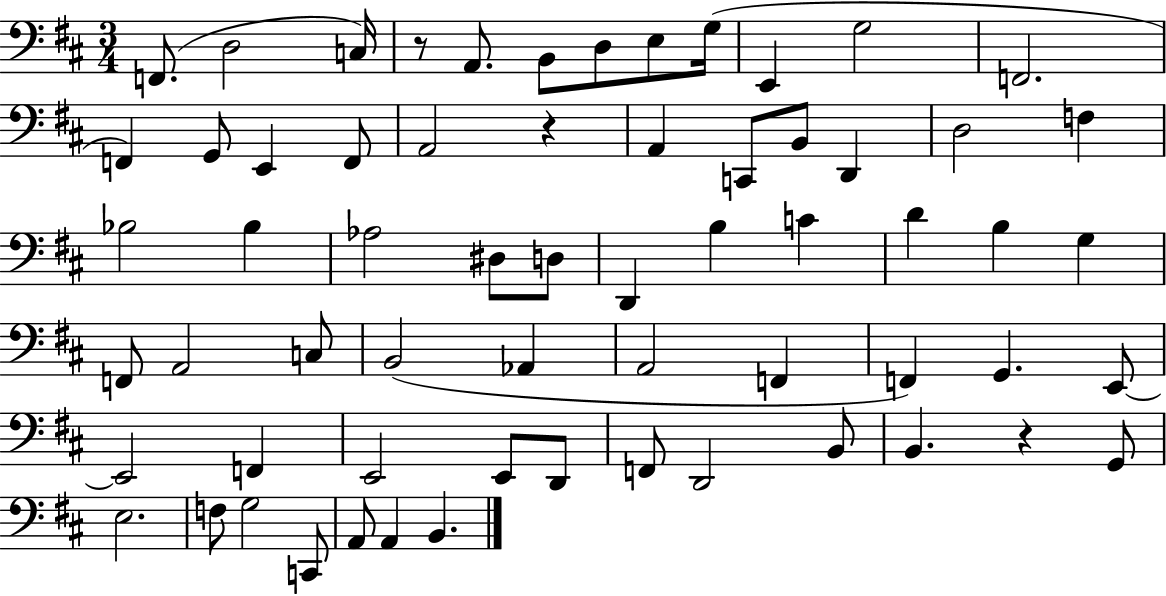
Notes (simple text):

F2/e. D3/h C3/s R/e A2/e. B2/e D3/e E3/e G3/s E2/q G3/h F2/h. F2/q G2/e E2/q F2/e A2/h R/q A2/q C2/e B2/e D2/q D3/h F3/q Bb3/h Bb3/q Ab3/h D#3/e D3/e D2/q B3/q C4/q D4/q B3/q G3/q F2/e A2/h C3/e B2/h Ab2/q A2/h F2/q F2/q G2/q. E2/e E2/h F2/q E2/h E2/e D2/e F2/e D2/h B2/e B2/q. R/q G2/e E3/h. F3/e G3/h C2/e A2/e A2/q B2/q.